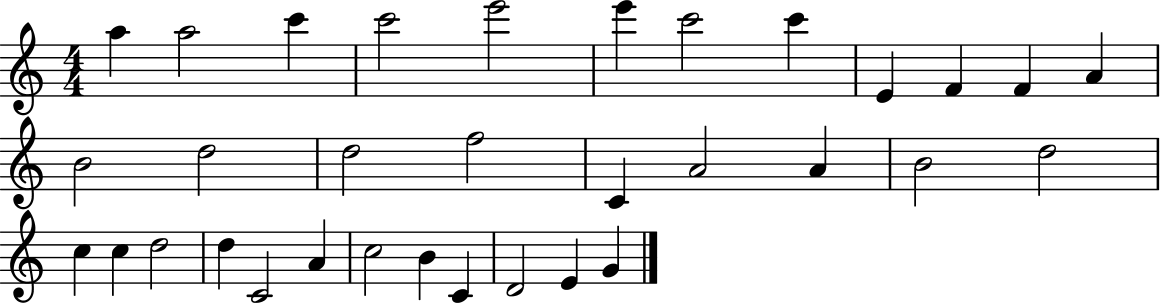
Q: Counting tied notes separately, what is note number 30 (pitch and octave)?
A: C4